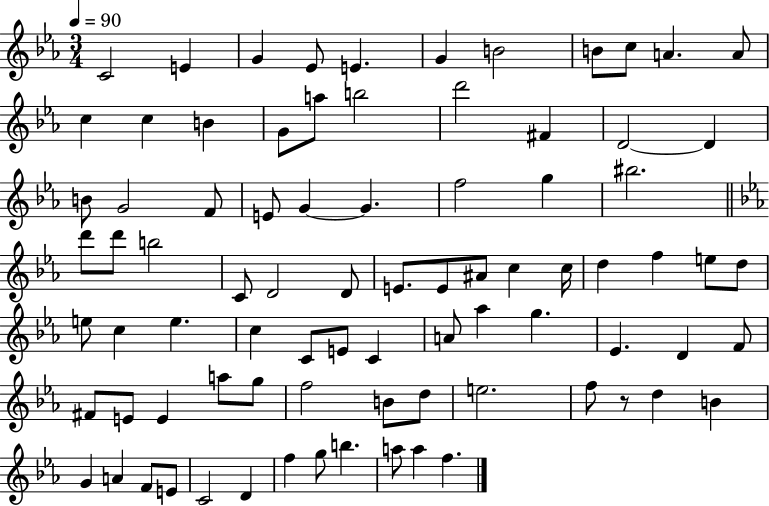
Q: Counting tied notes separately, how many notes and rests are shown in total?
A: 83